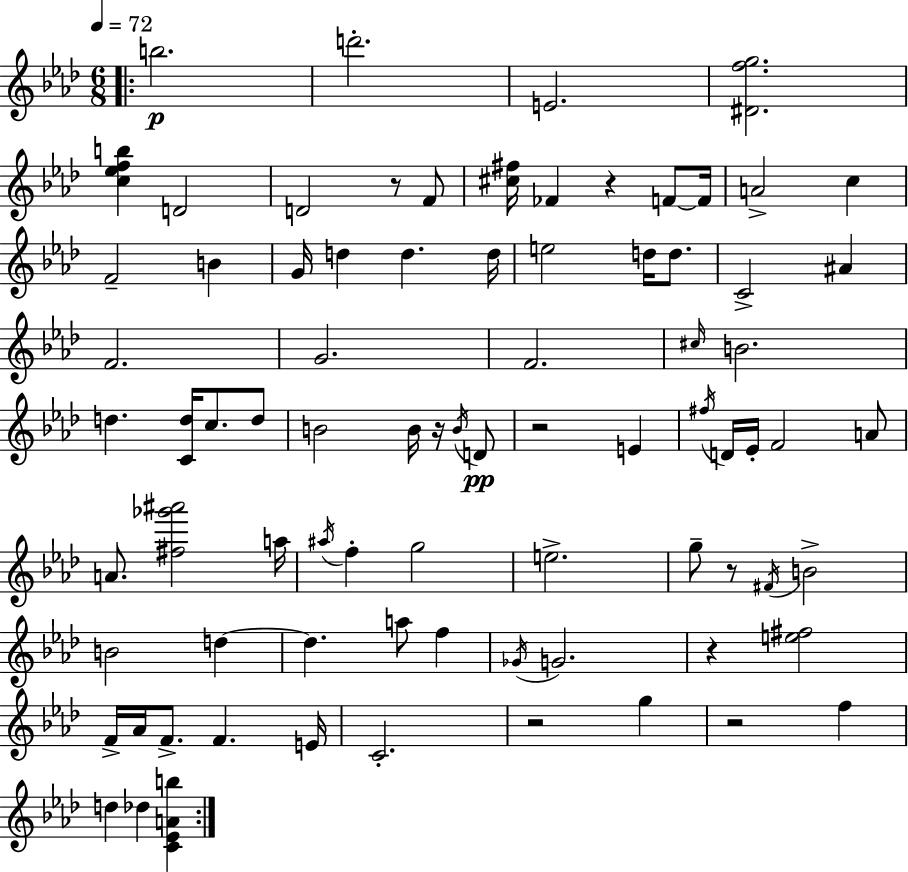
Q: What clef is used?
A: treble